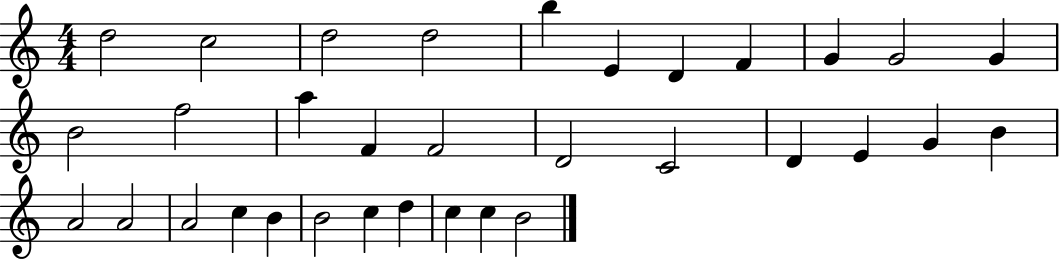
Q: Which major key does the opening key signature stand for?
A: C major